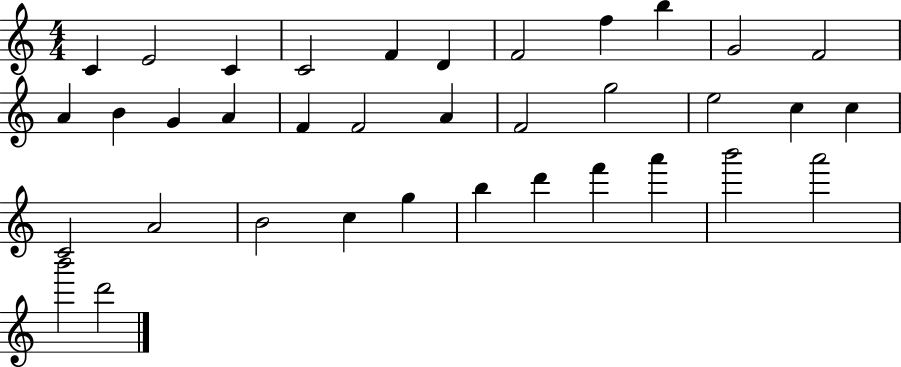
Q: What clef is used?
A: treble